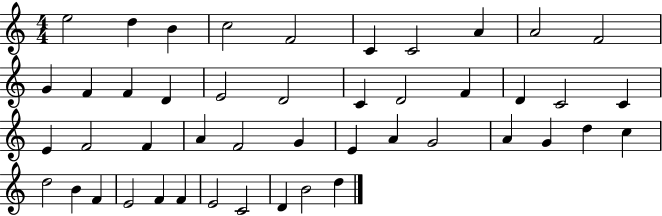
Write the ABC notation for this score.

X:1
T:
M:4/4
L:1/8
K:C
e4 d2 B2 | c4 F4 | C2 C4 A2 | A4 F4 |
G2 F2 F2 D2 | E4 D4 | C2 D4 F2 | D2 C4 C2 |
E2 F4 F2 | A2 F4 G2 | E2 A2 G4 | A2 G2 d2 c2 |
d4 B2 F2 | E4 F2 F2 | E4 C4 | D2 B4 d2 |]